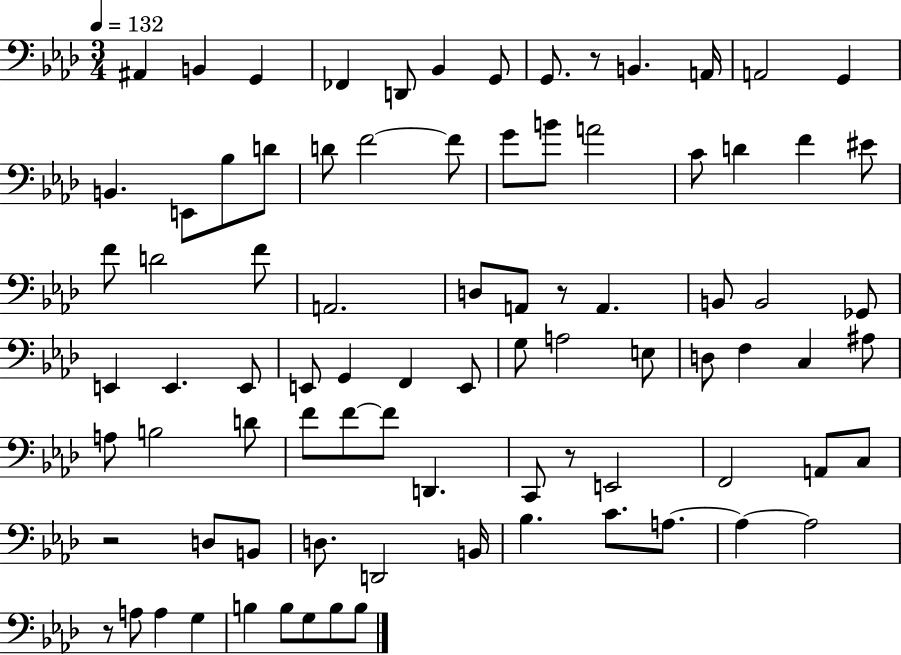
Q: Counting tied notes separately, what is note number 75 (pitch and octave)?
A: G3